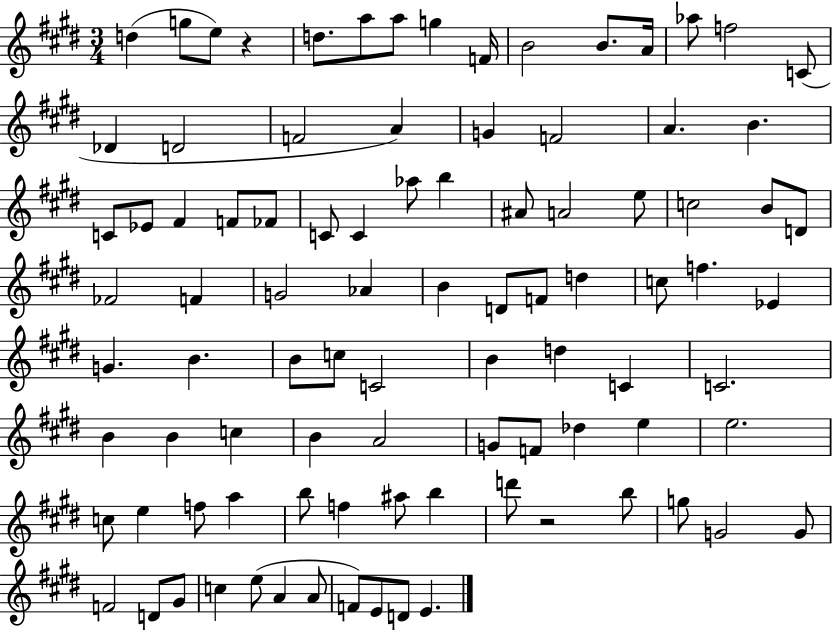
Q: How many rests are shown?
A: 2